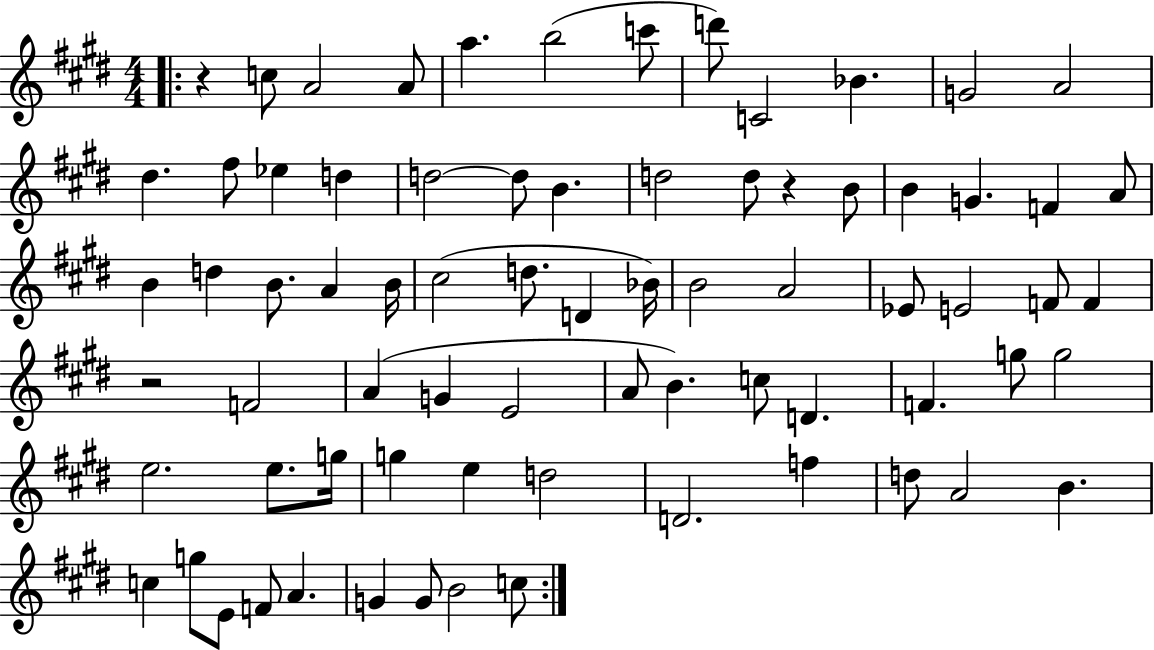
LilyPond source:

{
  \clef treble
  \numericTimeSignature
  \time 4/4
  \key e \major
  \repeat volta 2 { \bar ".|:" r4 c''8 a'2 a'8 | a''4. b''2( c'''8 | d'''8) c'2 bes'4. | g'2 a'2 | \break dis''4. fis''8 ees''4 d''4 | d''2~ d''8 b'4. | d''2 d''8 r4 b'8 | b'4 g'4. f'4 a'8 | \break b'4 d''4 b'8. a'4 b'16 | cis''2( d''8. d'4 bes'16) | b'2 a'2 | ees'8 e'2 f'8 f'4 | \break r2 f'2 | a'4( g'4 e'2 | a'8 b'4.) c''8 d'4. | f'4. g''8 g''2 | \break e''2. e''8. g''16 | g''4 e''4 d''2 | d'2. f''4 | d''8 a'2 b'4. | \break c''4 g''8 e'8 f'8 a'4. | g'4 g'8 b'2 c''8 | }
}